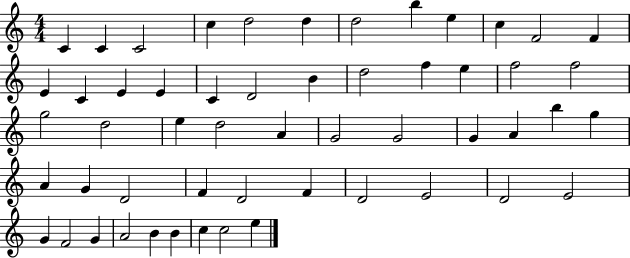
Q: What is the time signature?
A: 4/4